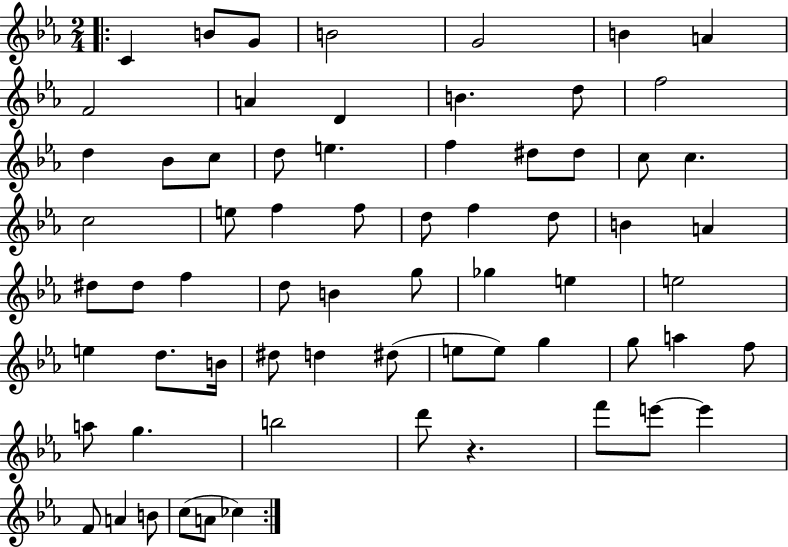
C4/q B4/e G4/e B4/h G4/h B4/q A4/q F4/h A4/q D4/q B4/q. D5/e F5/h D5/q Bb4/e C5/e D5/e E5/q. F5/q D#5/e D#5/e C5/e C5/q. C5/h E5/e F5/q F5/e D5/e F5/q D5/e B4/q A4/q D#5/e D#5/e F5/q D5/e B4/q G5/e Gb5/q E5/q E5/h E5/q D5/e. B4/s D#5/e D5/q D#5/e E5/e E5/e G5/q G5/e A5/q F5/e A5/e G5/q. B5/h D6/e R/q. F6/e E6/e E6/q F4/e A4/q B4/e C5/e A4/e Cb5/q